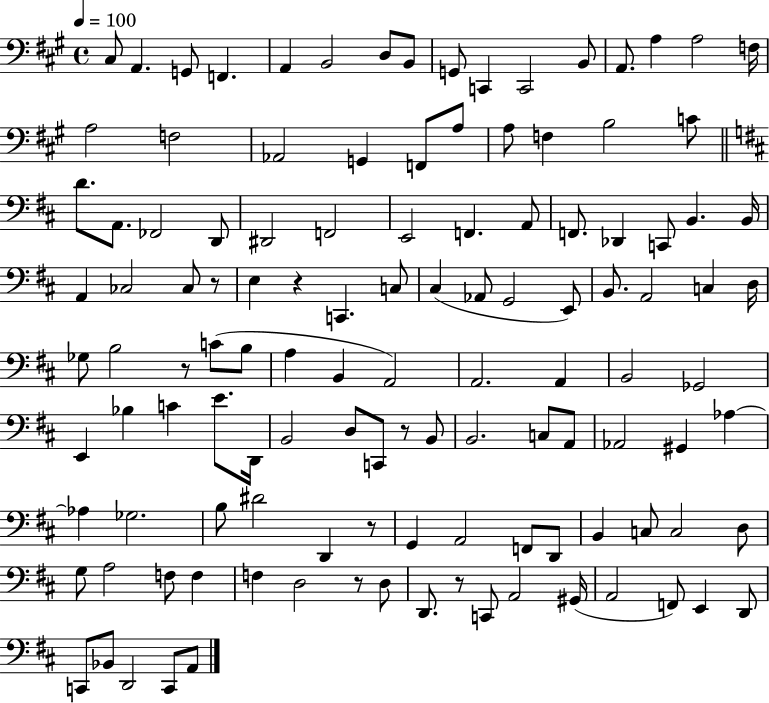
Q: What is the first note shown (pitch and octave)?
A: C#3